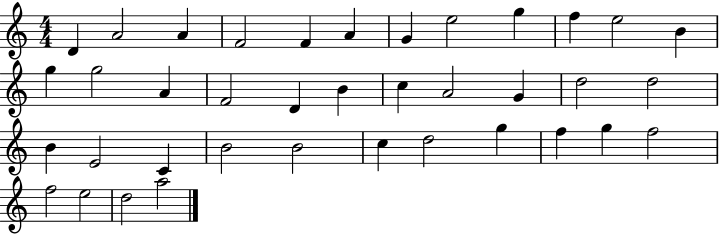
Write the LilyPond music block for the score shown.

{
  \clef treble
  \numericTimeSignature
  \time 4/4
  \key c \major
  d'4 a'2 a'4 | f'2 f'4 a'4 | g'4 e''2 g''4 | f''4 e''2 b'4 | \break g''4 g''2 a'4 | f'2 d'4 b'4 | c''4 a'2 g'4 | d''2 d''2 | \break b'4 e'2 c'4 | b'2 b'2 | c''4 d''2 g''4 | f''4 g''4 f''2 | \break f''2 e''2 | d''2 a''2 | \bar "|."
}